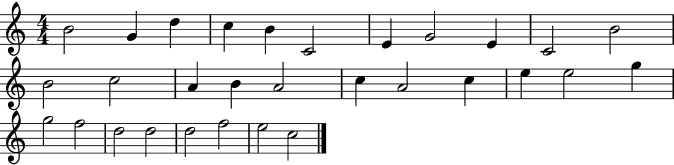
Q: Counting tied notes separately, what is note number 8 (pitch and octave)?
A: G4